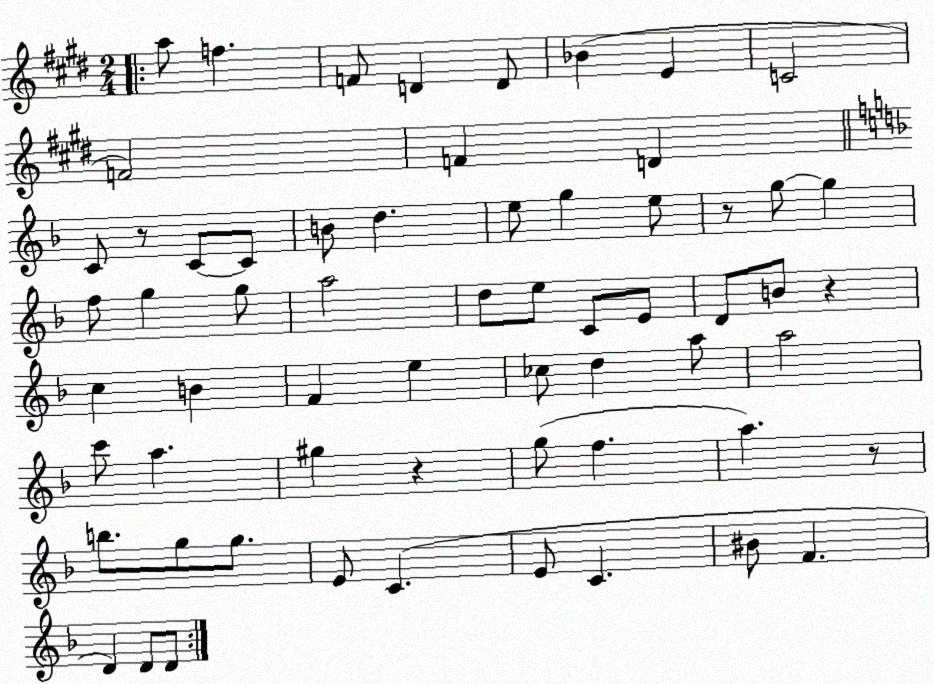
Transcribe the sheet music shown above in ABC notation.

X:1
T:
M:2/4
L:1/8
K:E
|: a =f3 | =F =D2 =D | (_B2 E2 | =C4 |
=F4) | =F2 =D2 ||
K:F
C z C- C | =B d3 | e g2 e | z g- g2 |
f g2 g | a4 | d e C E | D =B z2 |
c2 =B2 | F2 e2 | _c d2 a | a4 |
c' a3 | ^g2 z2 | (g f3 | a3) z |
=b3/2 g g3/2 | E (C3 | E C3 | ^B F3 |
D2) D D :|